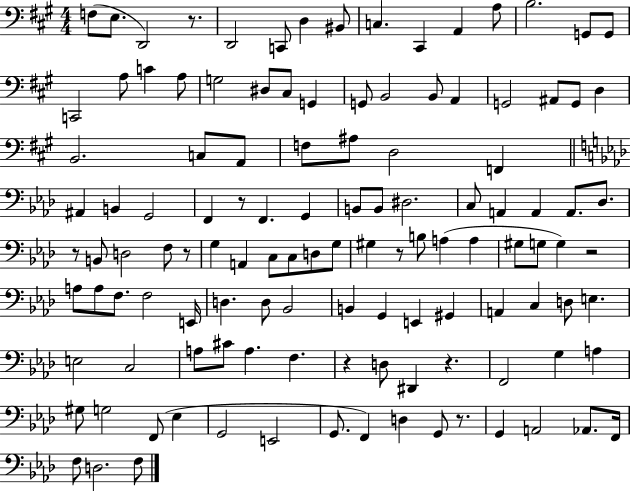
F3/e E3/e. D2/h R/e. D2/h C2/e D3/q B#2/e C3/q. C#2/q A2/q A3/e B3/h. G2/e G2/e C2/h A3/e C4/q A3/e G3/h D#3/e C#3/e G2/q G2/e B2/h B2/e A2/q G2/h A#2/e G2/e D3/q B2/h. C3/e A2/e F3/e A#3/e D3/h F2/q A#2/q B2/q G2/h F2/q R/e F2/q. G2/q B2/e B2/e D#3/h. C3/e A2/q A2/q A2/e. Db3/e. R/e B2/e D3/h F3/e R/e G3/q A2/q C3/e C3/e D3/e G3/e G#3/q R/e B3/e A3/q A3/q G#3/e G3/e G3/q R/h A3/e A3/e F3/e. F3/h E2/s D3/q. D3/e Bb2/h B2/q G2/q E2/q G#2/q A2/q C3/q D3/e E3/q. E3/h C3/h A3/e C#4/e A3/q. F3/q. R/q D3/e D#2/q R/q. F2/h G3/q A3/q G#3/e G3/h F2/e Eb3/q G2/h E2/h G2/e. F2/q D3/q G2/e R/e. G2/q A2/h Ab2/e. F2/s F3/e D3/h. F3/e